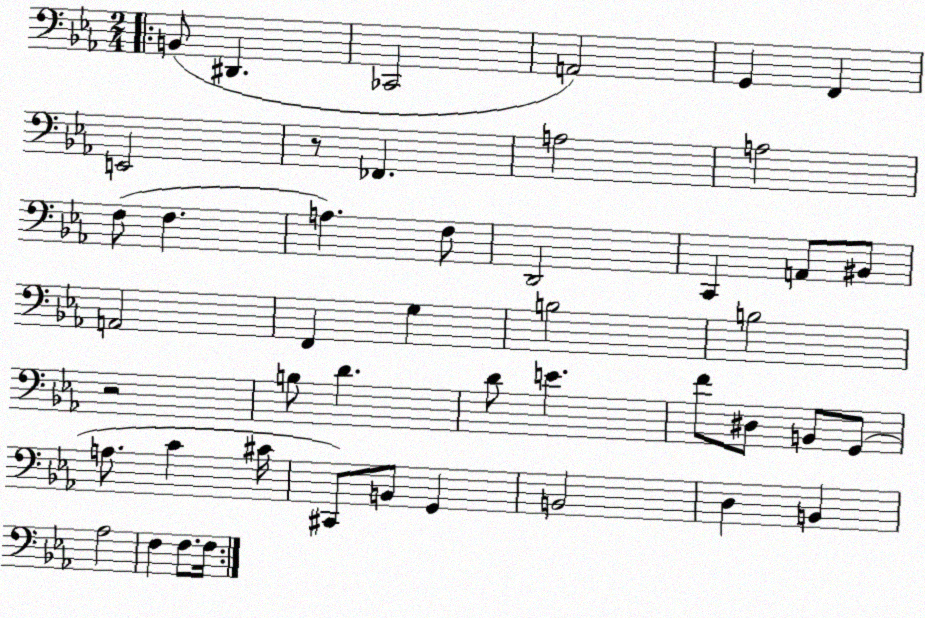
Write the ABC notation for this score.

X:1
T:
M:2/4
L:1/8
K:Eb clef=bass
|: (=B,, ^D,,3 | _C,,4 | =A,,4) | G,,2 F,,2 |
=E,,4 | z _F,,3 | =A,4 | =A,4 |
(F, F,3 | =A,3) F, | D,,4 | C,,2 =A,, ^B,, |
=A,,4 | F,,2 G,2 | =B,4 | =B,4 |
z4 | =B, D3 | D =E3 | F ^D, =B,, (G,, |
=A,3/2 C2 ^C/2 | ^C,,) =B,, G,,2 | =B,,4 | D,2 =B,,2 |
A,4 | F,2 F,3/2 F,/2 :|